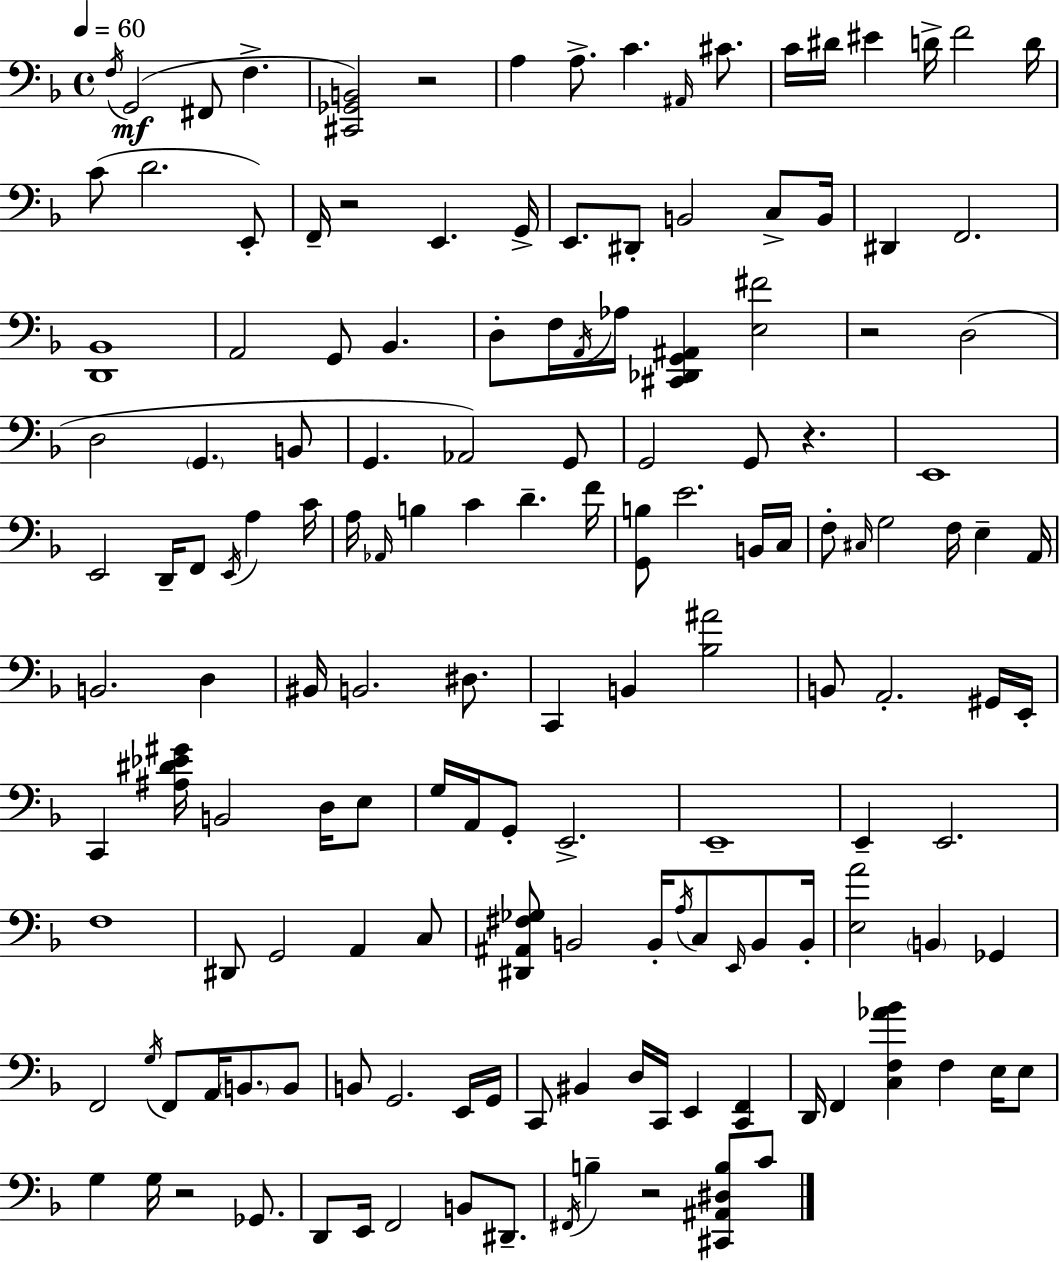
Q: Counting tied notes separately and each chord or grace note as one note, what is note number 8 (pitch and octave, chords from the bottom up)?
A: C4